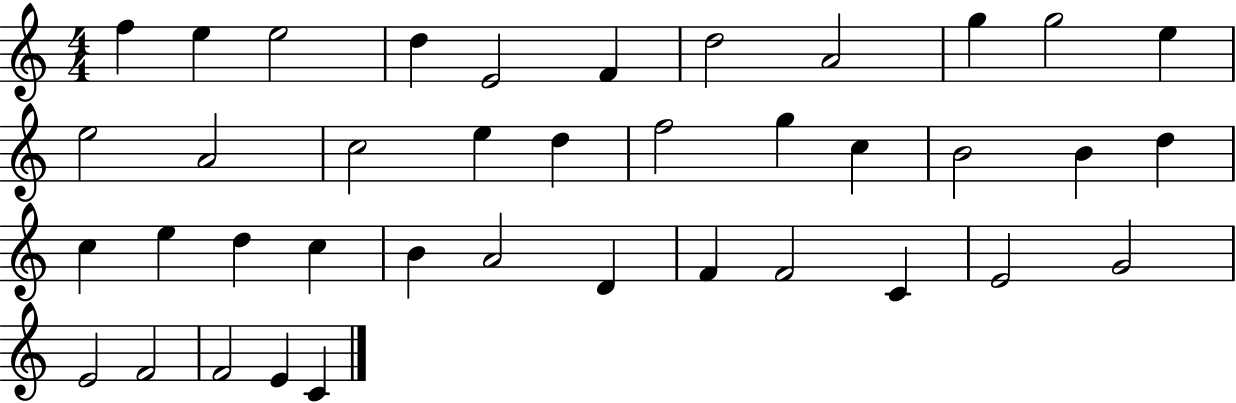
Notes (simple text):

F5/q E5/q E5/h D5/q E4/h F4/q D5/h A4/h G5/q G5/h E5/q E5/h A4/h C5/h E5/q D5/q F5/h G5/q C5/q B4/h B4/q D5/q C5/q E5/q D5/q C5/q B4/q A4/h D4/q F4/q F4/h C4/q E4/h G4/h E4/h F4/h F4/h E4/q C4/q